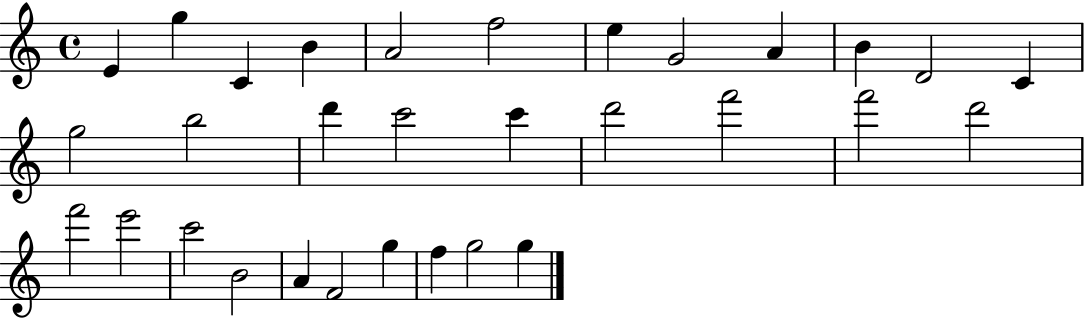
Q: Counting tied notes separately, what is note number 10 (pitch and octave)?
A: B4